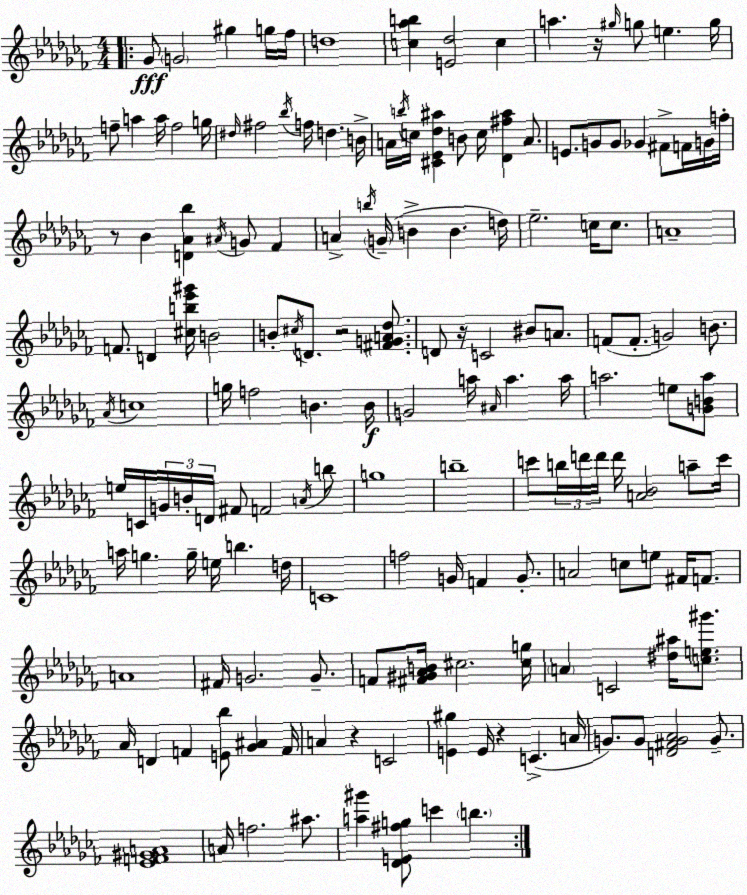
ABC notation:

X:1
T:
M:4/4
L:1/8
K:Abm
|: !fff!G =G4 ^g2 =g/2 f/2 | =d8 | [=ca=b]2 [=Ed]4 =c2 | =a3 z/2 {^g/2} =g =e3 =g/2 |
!tenuto!=f =a2 =a/2 =f4 =g/2 | {^d/2} ^f4 {/b/2} =f/2 =d3 !accent!=B/2 | =A/2 {/=b/2} =c/2 [^CEd^a]2 =B =c/2 [D^f^a]2 =A3/2 | =E3/2 =G =G _G2 !accent!^F =F/2 =G/2 .=f/2 |
z B2 [=DAb]2 {/^A/2} =G F2 | !accent!=A2 {/=b/2} (!tenuto!=G/2 !accent!=B2 =B3 =d/2) | !tenuto!e6 =c/2 =c3/2 | !tenuto!=A8 |
=F3/2 =D2 [^c=be'^g']/2 =B4 | .=B {/^c/2} =D3/2 z4 [^F=G=A_d]3/2 | =D z/2 =C4 ^B =A3/2 | (=F .=F3/2 =G4) =B3/2 |
{/A/2} =c8 | =g/2 =f4 =B3 !f!=B/2 | =G4 =a/2 {^A/2} =a3 =a/2 | =a6 =e [=G=B=a] |
=e/2 =C/2 (3=G/2 .=B/2 =D/2 ^F =F4 {/=A/2} =b | =g8 | !tenuto!=b8 | =c' (3=b/2 =d'/2 =d'/2 =d'/2 [=A_B]4 !tenuto!=a =c'/2 |
=a/2 =g3 !tenuto!=g/2 =e/2 =b3 =d/2 | =C8 | =f4 =G/2 =F2 .=G3/2 | =A4 =c =e ^F/2 =F3/2 |
=A8 | ^F/2 =G6 !tenuto!=G3/2 | =F [^F^GA=B]/2 ^c6 [^c=g]/2 | =A2 =C4 [^d^a]/2 [=c=e^g']3/2 |
A/2 =D2 =F2 [=Eb] [G^A]2 =F/2 | =A2 z2 =C4 | [=E^g]2 =E/2 z2 (!accent!=C3 =A/2 | =G3/2) =G [=D^F=GA]4 !tenuto!=G3/2 |
[E=F^G=A]8 | =A/2 =f6 ^a3/2 | [=a^g']2 [D=E^f=g] =c'2 =b3 :|